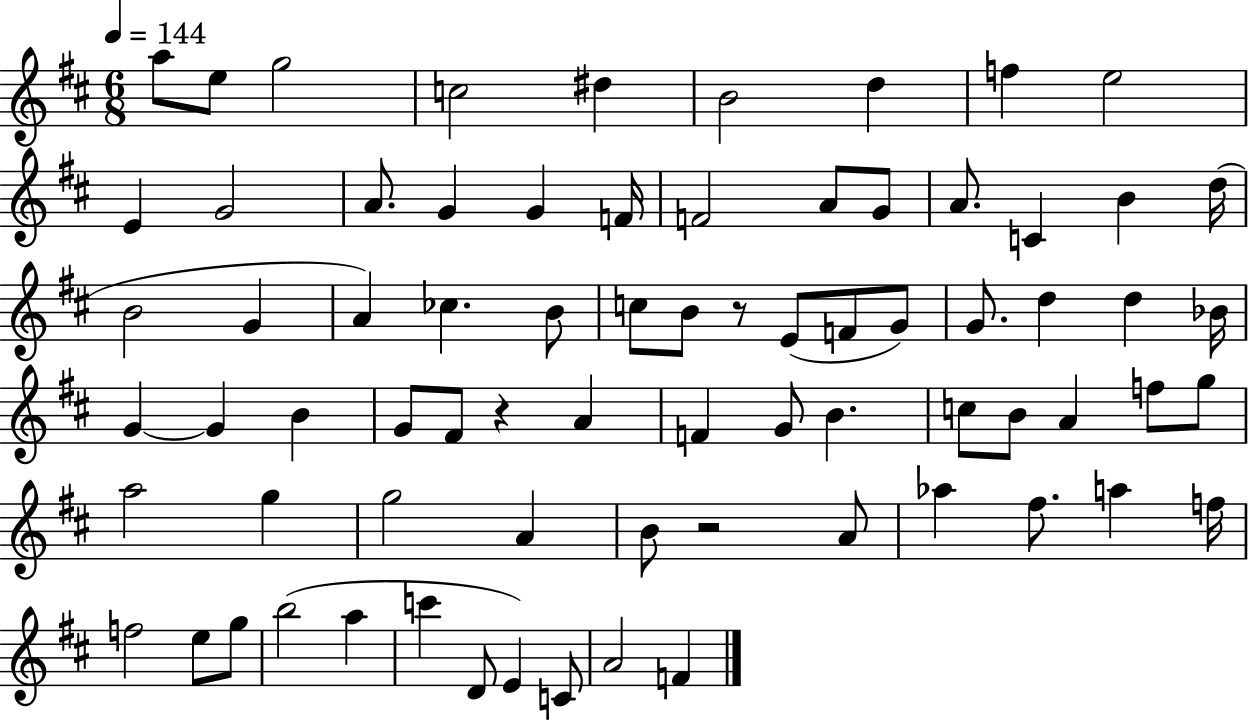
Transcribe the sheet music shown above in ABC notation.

X:1
T:
M:6/8
L:1/8
Q:1/4=144
K:D
a e g4 | =c4 ^d2 | B4 d2 | =f2 e4 |
E2 G4 | A3/2 G2 G2 =F/2 | =F4 A G | A3/2 =C2 B2 (d/2 |
B4 G2 | A2) _c3 B | =c B z (E =F G) | G3/2 d2 d2 _B/2 |
G2- G2 B2 | G F z2 A2 | =F2 G B3 | =c B A2 =f g |
a4 g2 | g4 A2 | B z4 A | _a2 f3/2 =a2 =f/2 |
=f4 e g | (b4 a2 | =c'2 D E2) =C | A4 =F2 |]